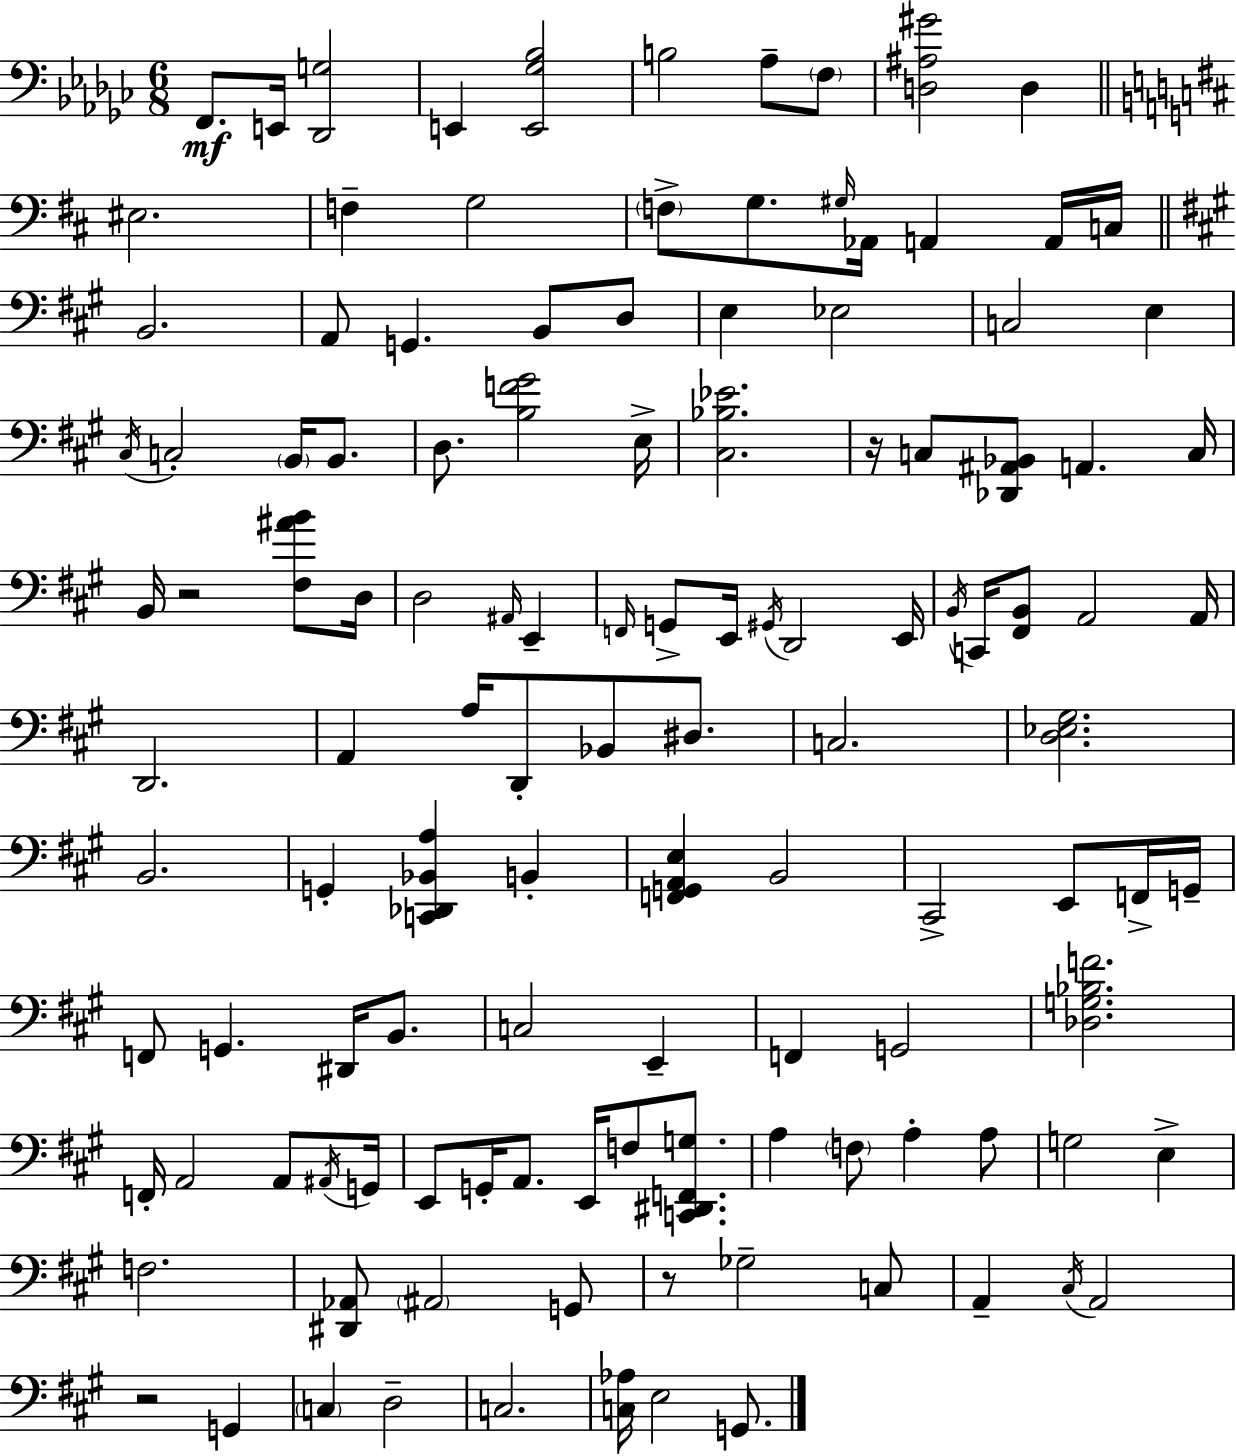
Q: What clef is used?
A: bass